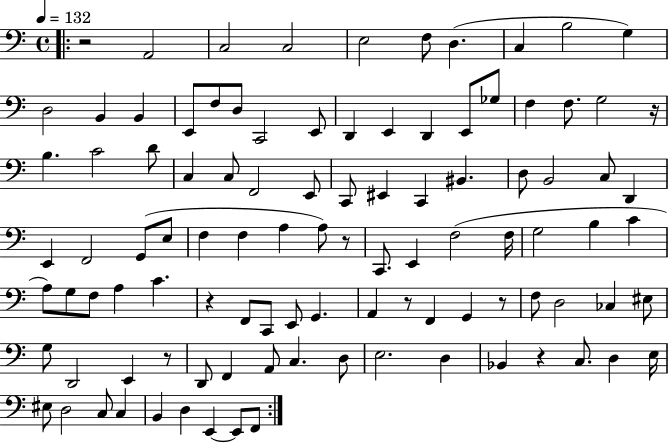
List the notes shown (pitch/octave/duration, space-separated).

R/h A2/h C3/h C3/h E3/h F3/e D3/q. C3/q B3/h G3/q D3/h B2/q B2/q E2/e F3/e D3/e C2/h E2/e D2/q E2/q D2/q E2/e Gb3/e F3/q F3/e. G3/h R/s B3/q. C4/h D4/e C3/q C3/e F2/h E2/e C2/e E#2/q C2/q B#2/q. D3/e B2/h C3/e D2/q E2/q F2/h G2/e E3/e F3/q F3/q A3/q A3/e R/e C2/e. E2/q F3/h F3/s G3/h B3/q C4/q A3/e G3/e F3/e A3/q C4/q. R/q F2/e C2/e E2/e G2/q. A2/q R/e F2/q G2/q R/e F3/e D3/h Cb3/q E#3/e G3/e D2/h E2/q R/e D2/e F2/q A2/e C3/q. D3/e E3/h. D3/q Bb2/q R/q C3/e. D3/q E3/s E#3/e D3/h C3/e C3/q B2/q D3/q E2/q E2/e F2/e